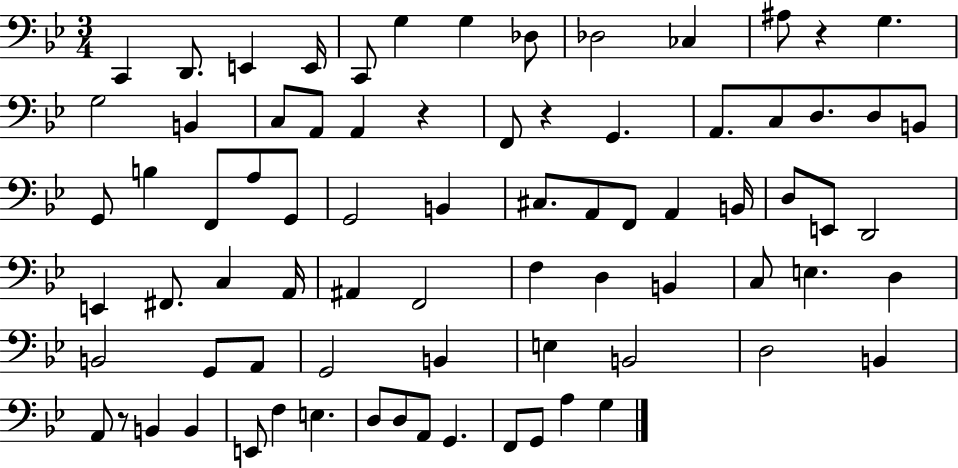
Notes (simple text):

C2/q D2/e. E2/q E2/s C2/e G3/q G3/q Db3/e Db3/h Cb3/q A#3/e R/q G3/q. G3/h B2/q C3/e A2/e A2/q R/q F2/e R/q G2/q. A2/e. C3/e D3/e. D3/e B2/e G2/e B3/q F2/e A3/e G2/e G2/h B2/q C#3/e. A2/e F2/e A2/q B2/s D3/e E2/e D2/h E2/q F#2/e. C3/q A2/s A#2/q F2/h F3/q D3/q B2/q C3/e E3/q. D3/q B2/h G2/e A2/e G2/h B2/q E3/q B2/h D3/h B2/q A2/e R/e B2/q B2/q E2/e F3/q E3/q. D3/e D3/e A2/e G2/q. F2/e G2/e A3/q G3/q